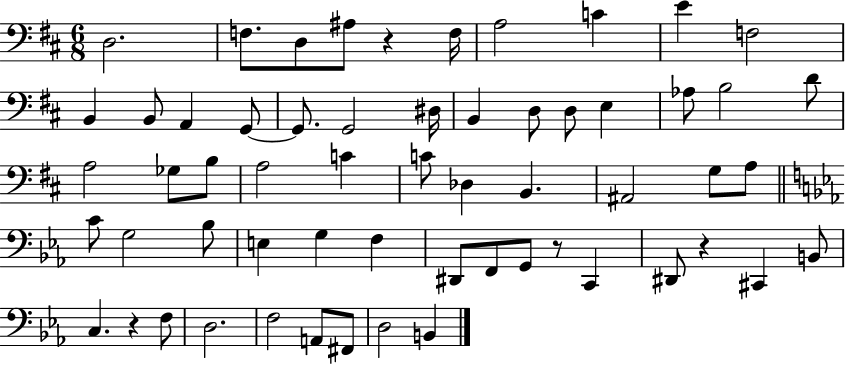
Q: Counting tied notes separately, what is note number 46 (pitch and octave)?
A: C#2